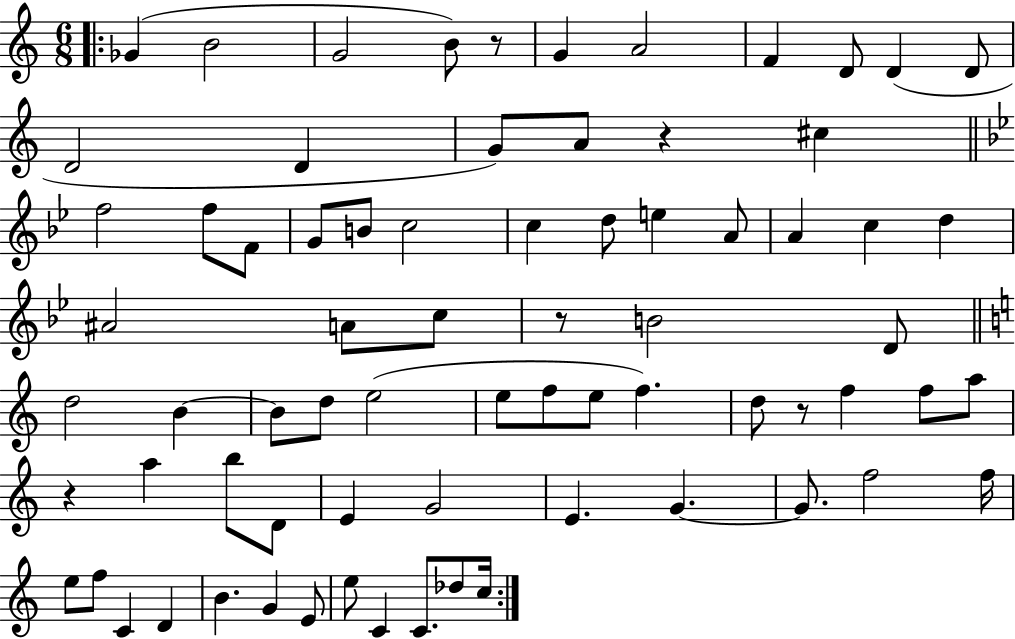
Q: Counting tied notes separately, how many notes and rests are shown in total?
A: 73